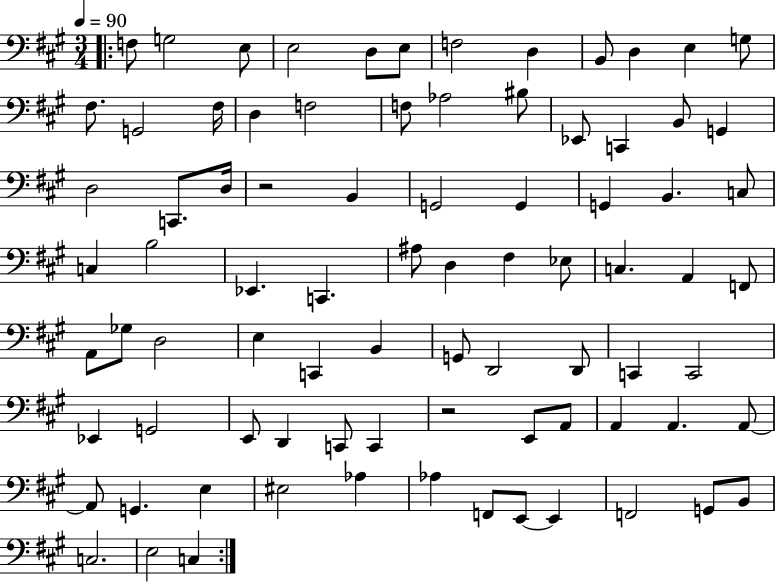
X:1
T:
M:3/4
L:1/8
Q:1/4=90
K:A clef=bass
|: =F, =G,4 E, | E,4 D, E, | =F,4 D,2 | B,, D,2 E,2 =G, |
F,3/2 =G,,4 F,/2 | D,2 =F,4 | =F, _A,4 ^B, | _E,, =C,,2 B,, =G,,2 |
D,4 =C,,3/2 D,/2 | z4 B,,2 | =G,,4 =G,,2 | =G,,2 B,,3 =C, |
=C,2 B,4 | _E,,3 =C,,3 | ^A, D,2 F,2 _E, | =C,3 A,,2 =F,, |
A,, _G, D,4 | E,2 =C,,2 B,,2 | =G,, D,,4 D,, | =C,,2 =C,,4 |
_E,,2 =G,,4 | E,, D,,2 =C,, =C,,2 | z4 E,, A,, | A,,2 A,,3 A,,- |
A,, =G,,3 E,2 | ^E,4 _A,2 | _A,2 =F,, E,,- E,,2 | =F,,4 =G,, B,, |
=C,6 | E,4 =C,2 :|